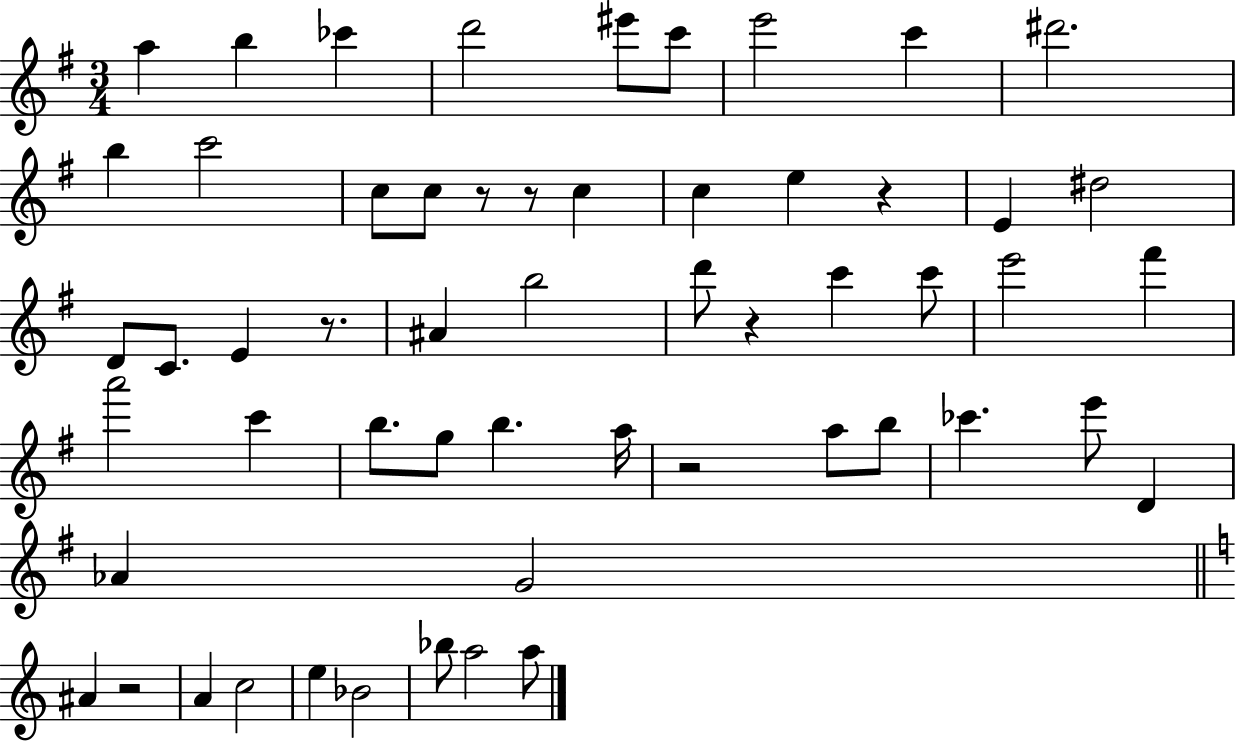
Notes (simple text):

A5/q B5/q Cb6/q D6/h E#6/e C6/e E6/h C6/q D#6/h. B5/q C6/h C5/e C5/e R/e R/e C5/q C5/q E5/q R/q E4/q D#5/h D4/e C4/e. E4/q R/e. A#4/q B5/h D6/e R/q C6/q C6/e E6/h F#6/q A6/h C6/q B5/e. G5/e B5/q. A5/s R/h A5/e B5/e Cb6/q. E6/e D4/q Ab4/q G4/h A#4/q R/h A4/q C5/h E5/q Bb4/h Bb5/e A5/h A5/e